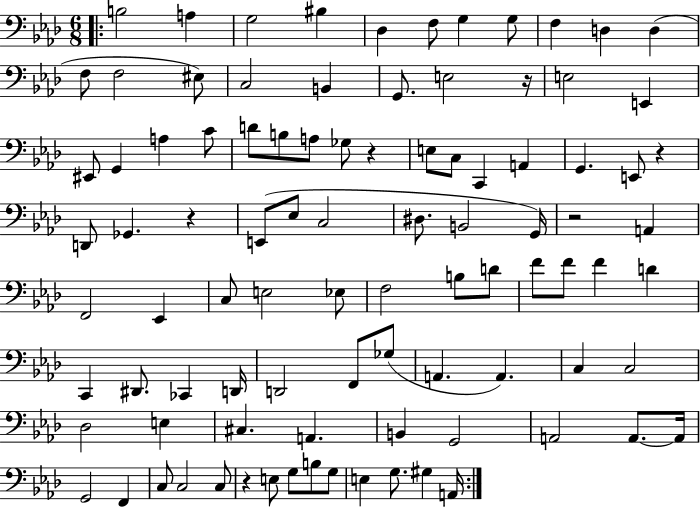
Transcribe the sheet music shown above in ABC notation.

X:1
T:
M:6/8
L:1/8
K:Ab clef=bass
|: =B,4 =A,2 | G,4 ^B,2 | D,2 F, G,2 G, | F,2 =D,2 (=D,2 |
F, F,4 ^E,) | C,4 =B,,2 | G,,3/2 =E,4 z/2 | =E,4 =E,,2 |
^E,, G,,2 =A,2 C | =D =B, =A, _G, z2 | =E, C, C,,2 =A,,2 | G,,3 =E,, z2 |
=D,, _G,,3 z2 | (=E,, _E, C,4 | ^D,3/2 =B,,4 G,,/2) | z4 =A,,2 |
F,,4 E,,2 | C, =E,4 _E, | F,4 =B, =D | F F F2 =D2 |
C,,2 ^D,,3/2 _C,,2 =D,,/2 | =D,,4 F,, (_G, | =A,,3 =A,,3) | C,2 C,4 |
D,4 =E,2 | ^C,3 =A,,3 | =B,,2 G,,4 | =A,,4 =A,,3/2- =A,,/2 |
G,,4 F,,2 | C, C,4 C, | z2 =E, G, =B, G, | =E,2 G,3/2 ^G,2 =A,,/2 :|